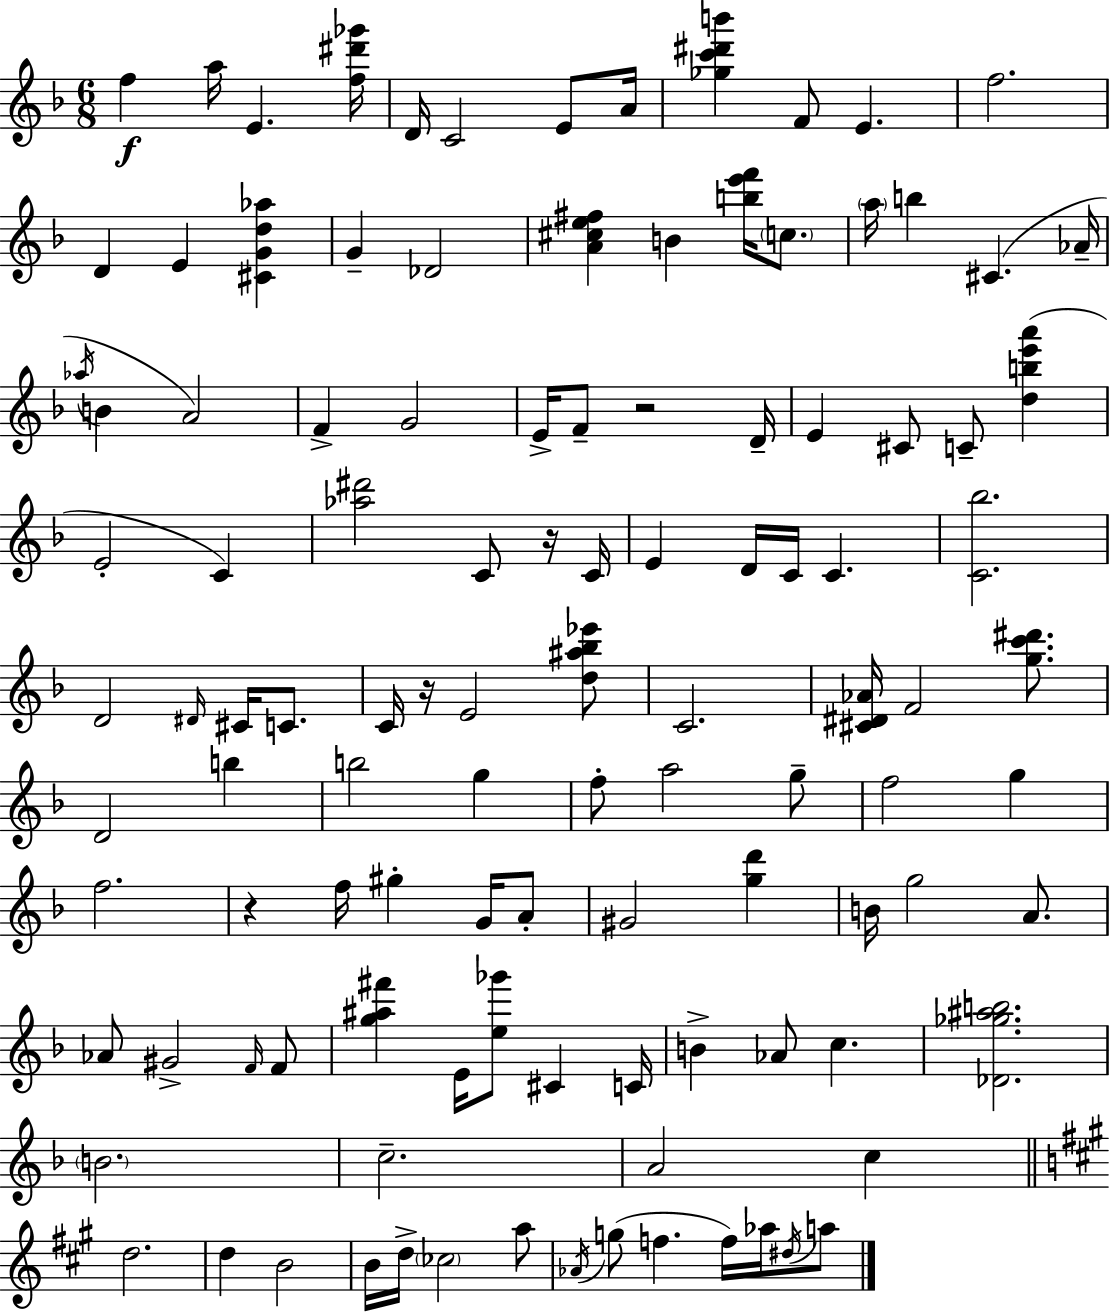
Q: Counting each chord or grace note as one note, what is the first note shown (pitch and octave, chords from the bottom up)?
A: F5